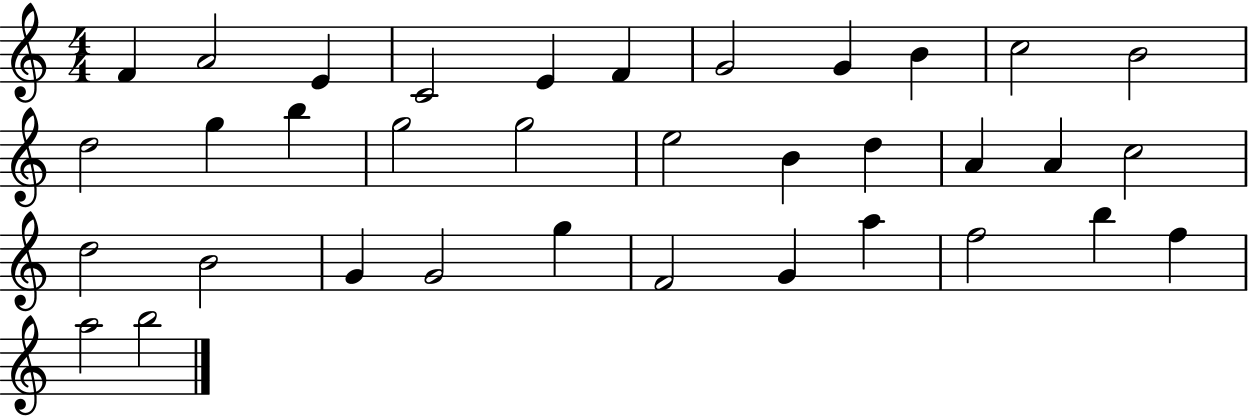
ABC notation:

X:1
T:
M:4/4
L:1/8
K:C
F2 A4 E2 | C4 E2 F2 | G4 G2 B2 | c4 B4 |
d4 g2 b2 | g4 g4 | e4 B2 d2 | A2 A2 c4 |
d4 B4 | G2 G4 g2 | F4 G2 a2 | f4 b2 f2 |
a4 b4 |]